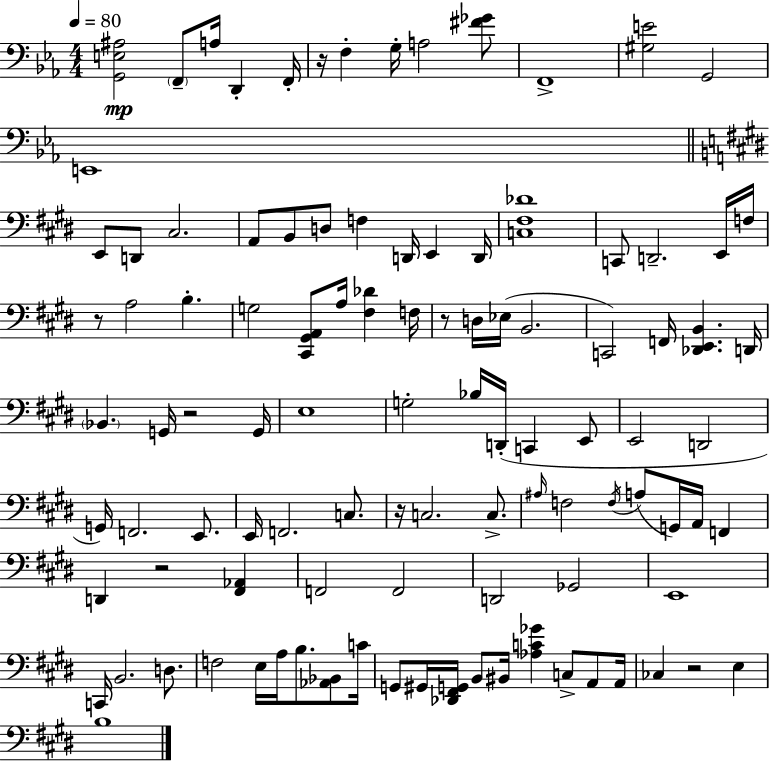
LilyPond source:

{
  \clef bass
  \numericTimeSignature
  \time 4/4
  \key ees \major
  \tempo 4 = 80
  <g, e ais>2\mp \parenthesize f,8-- a16 d,4-. f,16-. | r16 f4-. g16-. a2 <fis' ges'>8 | f,1-> | <gis e'>2 g,2 | \break e,1 | \bar "||" \break \key e \major e,8 d,8 cis2. | a,8 b,8 d8 f4 d,16 e,4 d,16 | <c fis des'>1 | c,8 d,2.-- e,16 f16 | \break r8 a2 b4.-. | g2 <cis, gis, a,>8 a16 <fis des'>4 f16 | r8 d16 ees16( b,2. | c,2) f,16 <des, e, b,>4. d,16 | \break \parenthesize bes,4. g,16 r2 g,16 | e1 | g2-. bes16 d,16-.( c,4 e,8 | e,2 d,2 | \break g,16) f,2. e,8. | e,16 f,2. c8. | r16 c2. c8.-> | \grace { ais16 } f2 \acciaccatura { f16 }( a8 g,16) a,16 f,4 | \break d,4 r2 <fis, aes,>4 | f,2 f,2 | d,2 ges,2 | e,1 | \break c,16 b,2. d8. | f2 e16 a16 b8. <aes, bes,>8 c'16 | g,8 gis,16 <des, fis, g,>16 b,8 bis,16 <aes c' ges'>4 c8-> a,8 a,16 | ces4 r2 e4 | \break b1 | \bar "|."
}